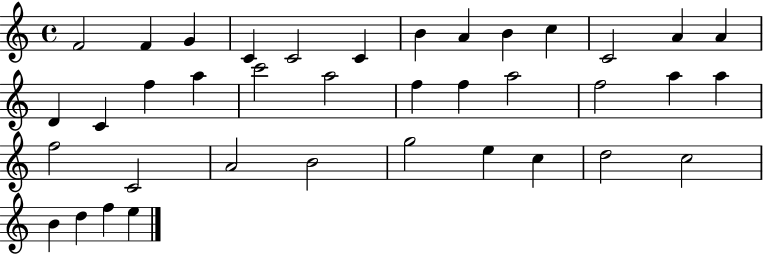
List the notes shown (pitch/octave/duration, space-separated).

F4/h F4/q G4/q C4/q C4/h C4/q B4/q A4/q B4/q C5/q C4/h A4/q A4/q D4/q C4/q F5/q A5/q C6/h A5/h F5/q F5/q A5/h F5/h A5/q A5/q F5/h C4/h A4/h B4/h G5/h E5/q C5/q D5/h C5/h B4/q D5/q F5/q E5/q